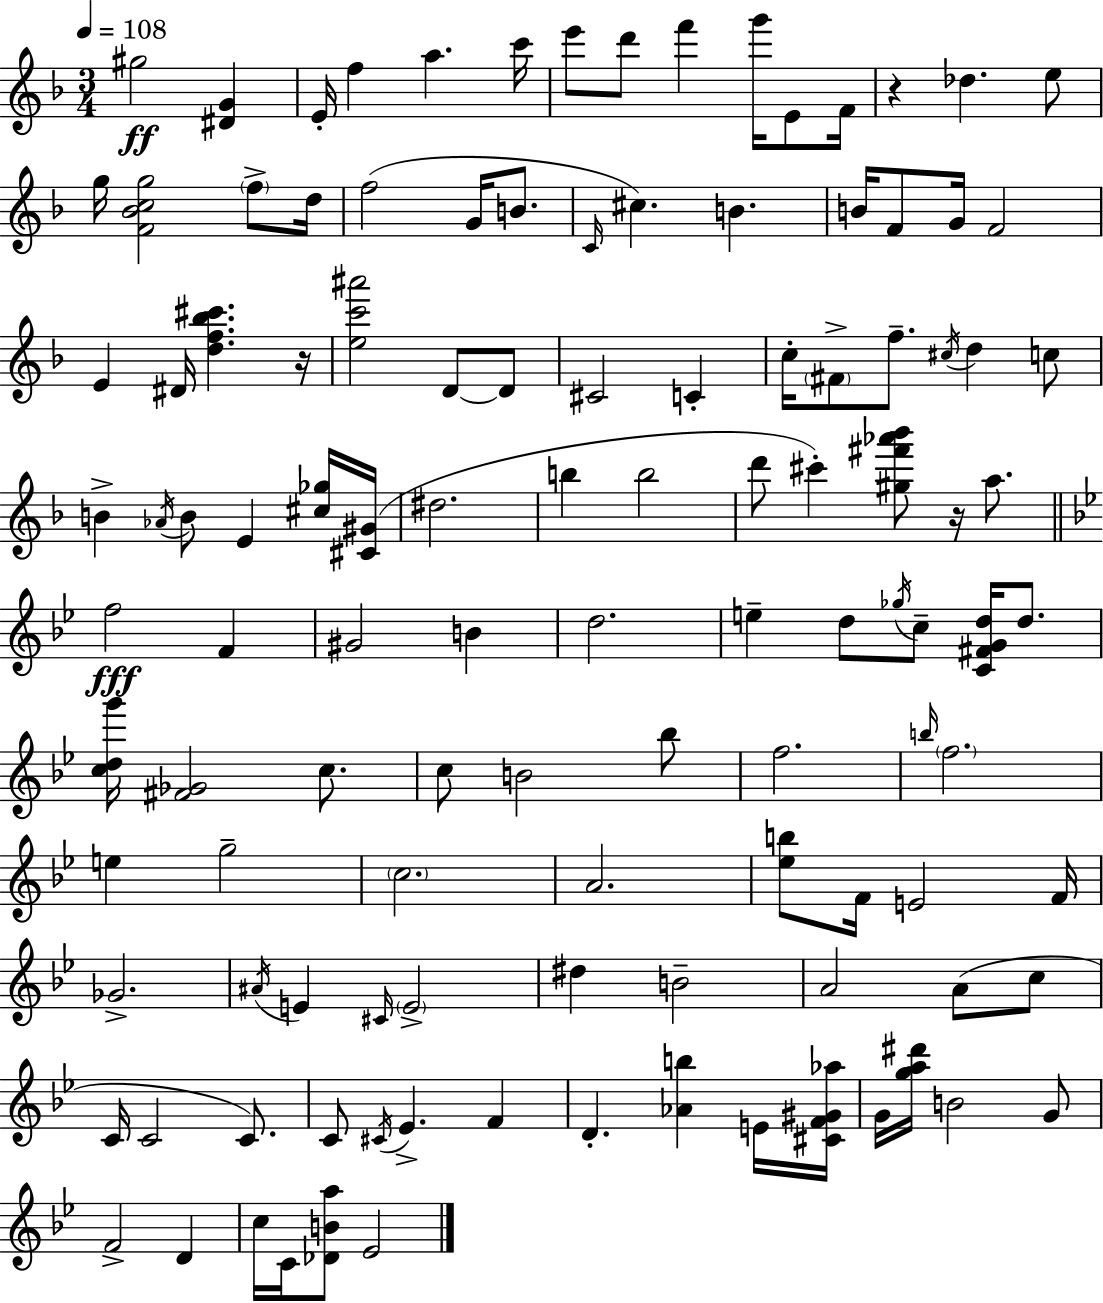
X:1
T:
M:3/4
L:1/8
Q:1/4=108
K:Dm
!ff!^g4 [^D=G]2 | .E/2 f2 a3 c'/2 | e' d' f'2 g'/2 E F/2 | z2 _d3 e |
g/2 [FBcg]4 !accent!f d/2 | (f4 G/2 =B3/2 | {C/2} ^c3) =B3 | =B/2 F G/2 F4 |
E2 ^D/2 [=dfb^c']3 z/2 | [ec'^a']4 D- D | ^C4 .=C2 | .c/2 !accent!^F !tenuto!=f3/2 {/^c/2} d2 =c |
!accent!=B2 {/_A/2} =B E2 [^c_g]/2 ([^C^G]/2 | ^d6 | =b2 =b4 | d' .^c'2) [^g^f'_a'b'] z/2 =a3/2 ||
K:Bb
!fff!f4 F2 | ^G4 =B2 | d6 | !tenuto!=e2 d {/_g/2} !tenuto!c [C^F=Gd]/2 d3/2 |
[cdg']/2 [^F_G]4 c3/2 | c =B4 _b | f6 | {=b/2} f6 |
=e2 !tenuto!g4 | c6 | A6 | [e=b] F/2 =E4 F/2 |
!accent!_G6 | {/^A/2} =E2 {^C/2} !accent!=E4 | ^d2 !tenuto!=B4 | A4 (A c |
C/2 C4 C3/2) | C {/^C/2} !accent!E3 F2 | .D3 [_A=b]2 =E/2 [^CF^G_a]/2 | G/2 [ga^d']/2 =B4 G |
!accent!F4 D2 | c/2 C/2 [_D=Ba] E4 |]